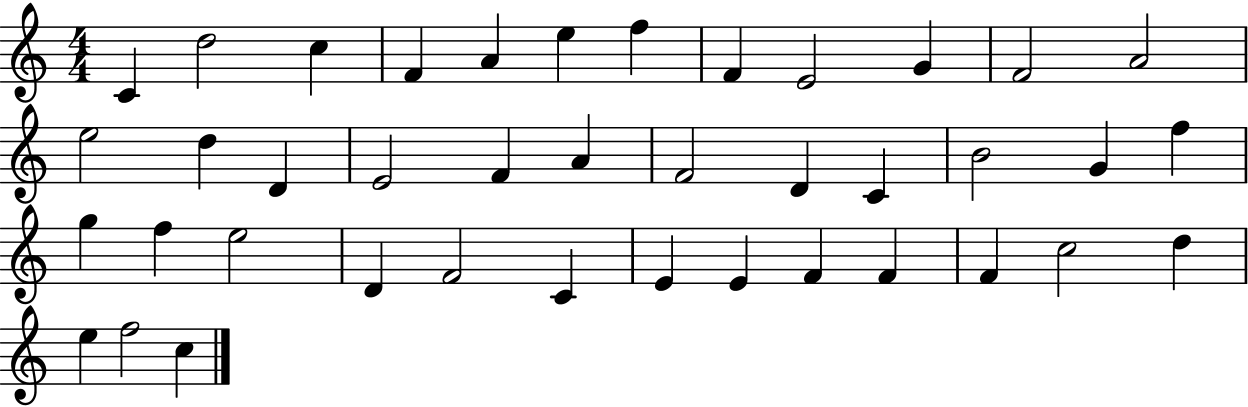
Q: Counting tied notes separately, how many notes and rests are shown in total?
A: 40